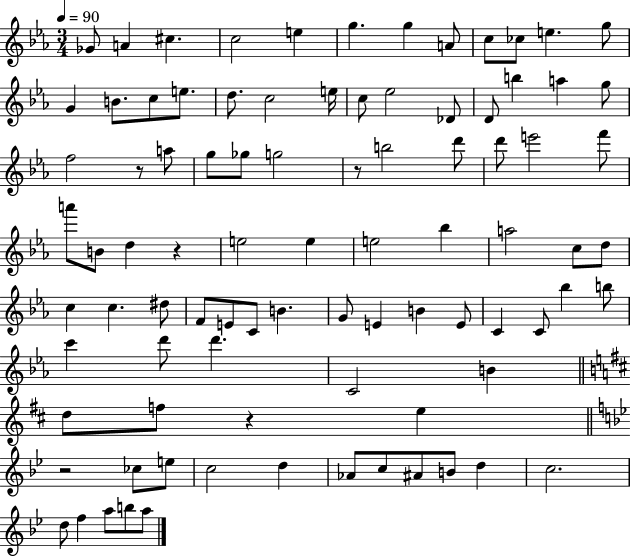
Gb4/e A4/q C#5/q. C5/h E5/q G5/q. G5/q A4/e C5/e Cb5/e E5/q. G5/e G4/q B4/e. C5/e E5/e. D5/e. C5/h E5/s C5/e Eb5/h Db4/e D4/e B5/q A5/q G5/e F5/h R/e A5/e G5/e Gb5/e G5/h R/e B5/h D6/e D6/e E6/h F6/e A6/e B4/e D5/q R/q E5/h E5/q E5/h Bb5/q A5/h C5/e D5/e C5/q C5/q. D#5/e F4/e E4/e C4/e B4/q. G4/e E4/q B4/q E4/e C4/q C4/e Bb5/q B5/e C6/q D6/e D6/q. C4/h B4/q D5/e F5/e R/q E5/q R/h Cb5/e E5/e C5/h D5/q Ab4/e C5/e A#4/e B4/e D5/q C5/h. D5/e F5/q A5/e B5/e A5/e